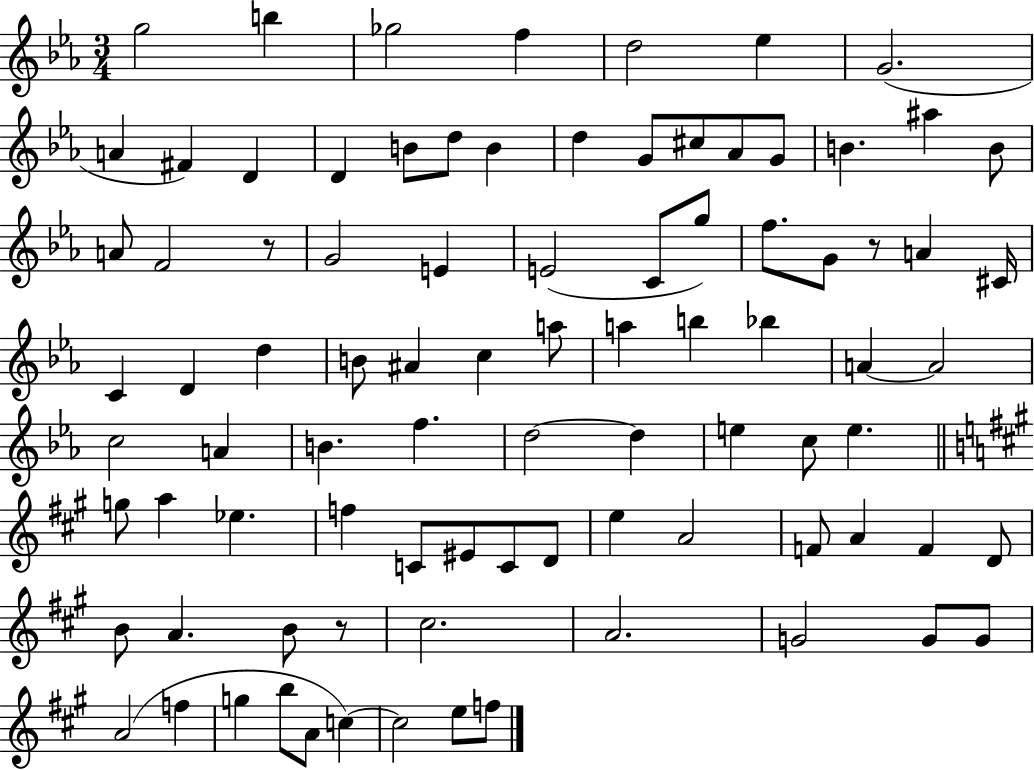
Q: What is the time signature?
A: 3/4